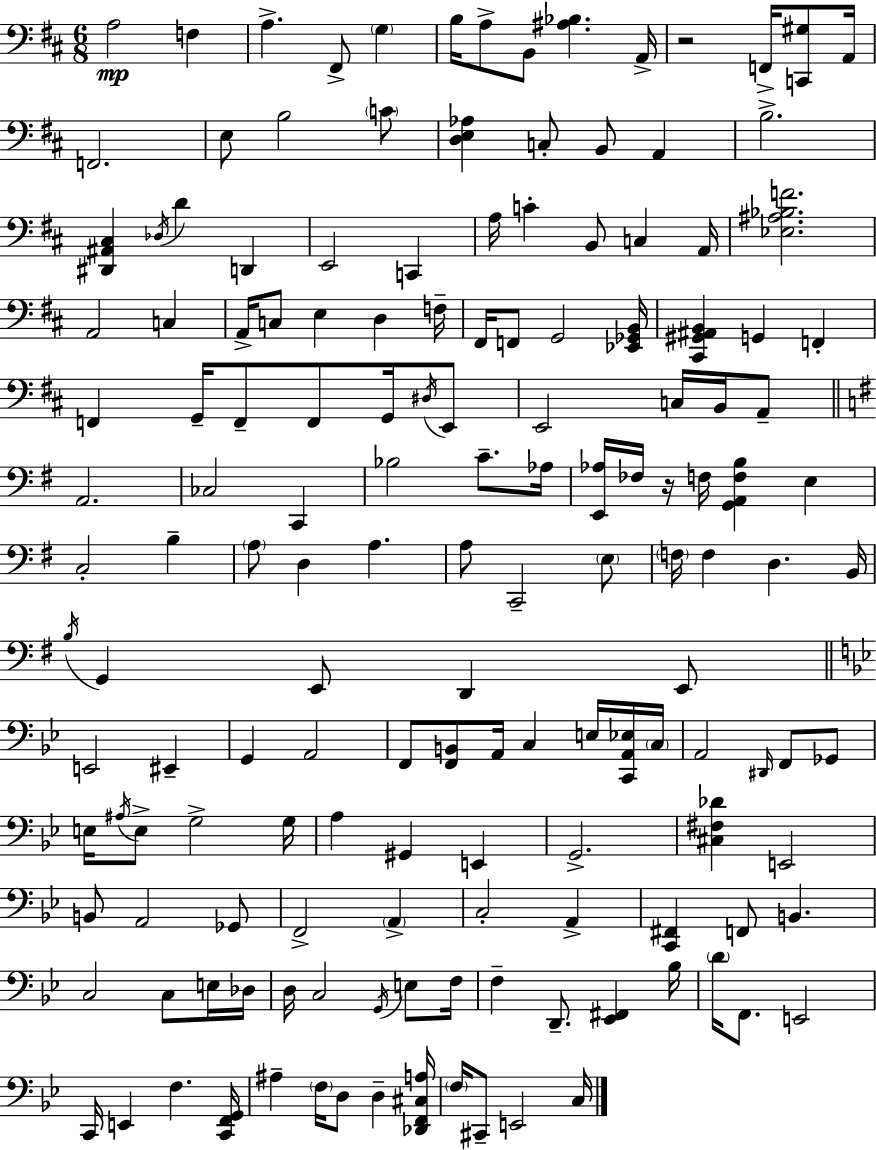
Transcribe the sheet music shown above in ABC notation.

X:1
T:
M:6/8
L:1/8
K:D clef=bass
!mp!A,4 =F,2 | !accent!A,3 !accent!F,, G,2 | B,/2 !accent!A, B,, [^A,_B,]3 !accent!=A,,/2 | z4 !accent!=F,,/2 [=C,,^G,] A,,/2 |
=F,,6 | E, B,4 =C | [D,E,_A,]2 .=C, B,, =A,,2 | !accent!B,6 |
[^D,,^A,,C,]2 {/_D,/2} =D2 =D,,2 | E,,4 =C,,2 | A,/2 .=C2 B,, =C,2 A,,/2 | [_E,^A,_B,=F]6 |
A,,4 =C,2 | !accent!A,,/2 =C, E,2 D,2 !tenuto!=F,/2 | F,,/2 =F,, G,,4 [_E,,_G,,B,,]/2 | [C,,^G,,^A,,B,,]2 =G,,2 .=F,,2 |
=F,,2 !tenuto!G,,/2 !tenuto!=F,, =F,, G,,/2 {/^D,/2} E,, | E,,4 =C,/2 B,,/2 !tenuto!A,, ||
K:G clef=bass
A,,6 | _C,4 =C,,2 | _B,4 !tenuto!C3/2 _A,/2 | [E,,_A,]/2 _F,/2 z/2 =F,/2 [G,,=A,,=F,B,]2 E,2 |
.C,4 !tenuto!B,2 | A, D,2 A,3 | A, !tenuto!C,,4 E, | =F,/2 =F,2 D,3 B,,/2 |
{/B,/2} G,,2 E,, D,,2 E,, ||
K:Gm clef=bass
=E,,4 !tenuto!^E,,2 | G,,2 A,,4 | F,, [F,,=B,,] A,,/2 C,2 =E,/2 [C,,A,,_E,]/2 C,/2 | A,,4 {^D,,/2} F,, _G,, |
=E,/2 {/^A,/2} !accent!=E, !accent!G,4 G,/2 | A,2 ^G,,2 =E,,2 | !accent!G,,6 | [^C,^F,_D]2 =E,,4 |
=B,, A,,4 _G,, | !accent!F,,4 !accent!A,,2 | .C,4 !accent!A,,2 | [C,,^F,,]2 =F,, =B,,3 |
C,4 C, =E,/2 _D,/2 | D,/2 C,4 {/G,,/2} =E, F,/2 | !tenuto!F,2 !tenuto!D,,3/2 [E,,^F,,]2 B,/2 | D/2 F,,3/2 =E,,4 |
C,,/2 =E,,2 F,3 [C,,F,,G,,]/2 | !tenuto!^A,2 F,/2 D, !tenuto!D,2 [_D,,F,,^C,=A,]/2 | F,/2 !tenuto!^C,, =E,,4 =C,/2 |]